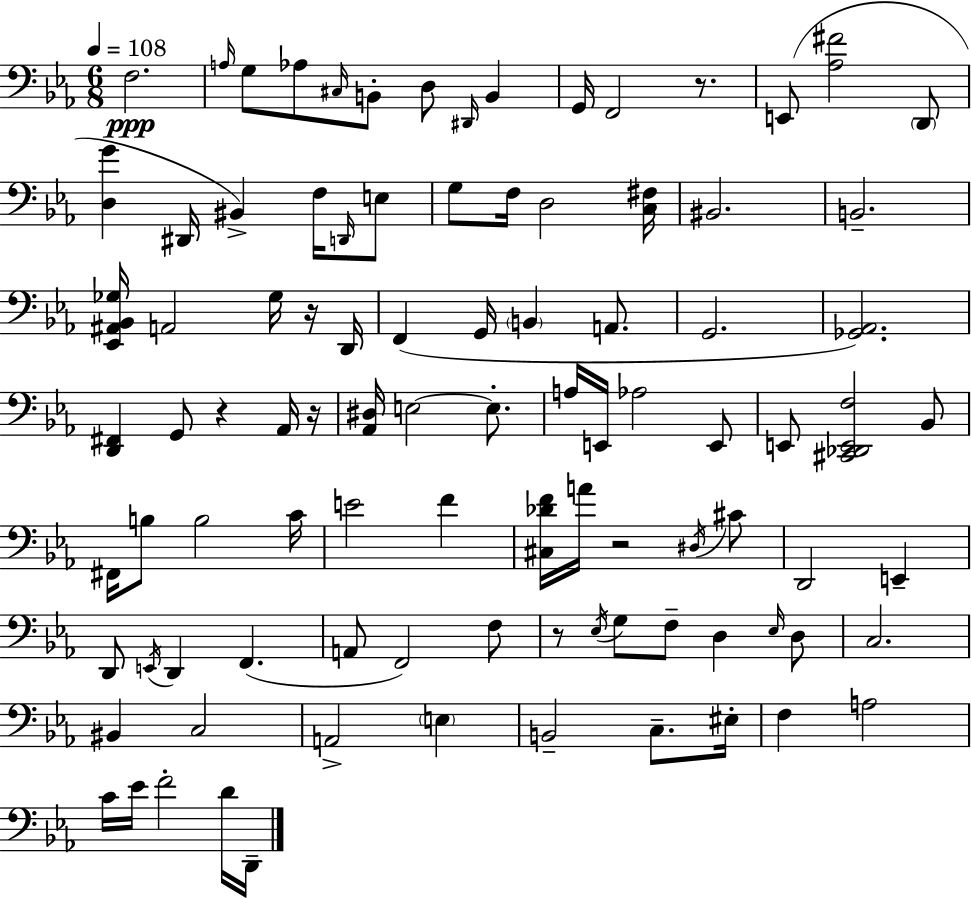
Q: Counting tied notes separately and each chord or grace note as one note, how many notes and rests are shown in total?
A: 95